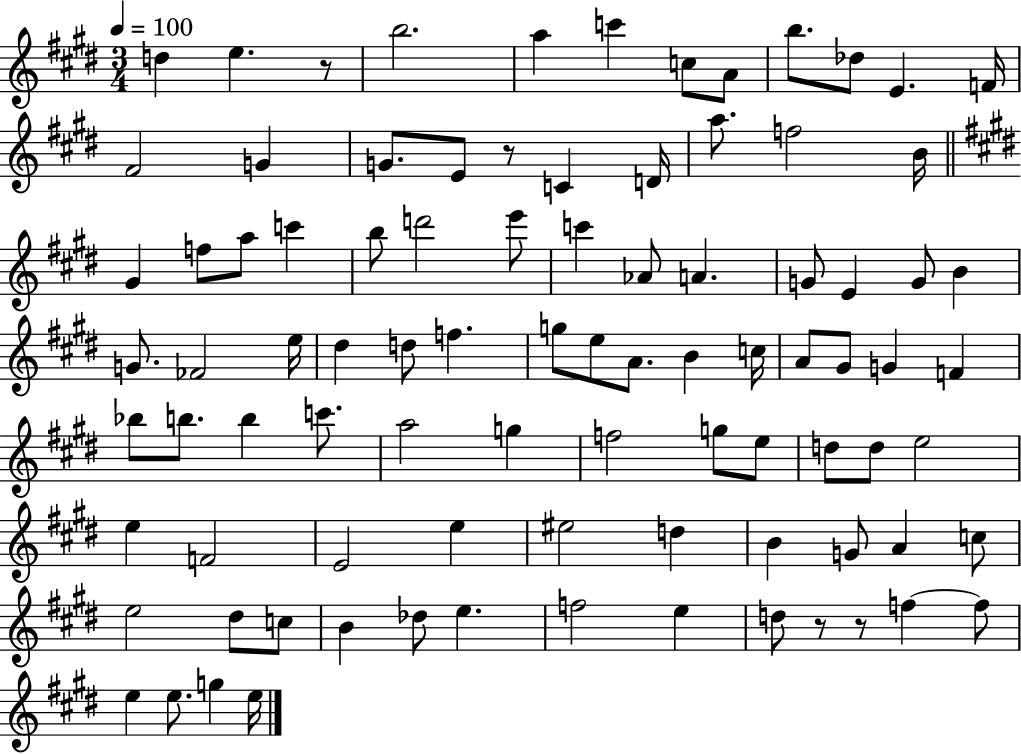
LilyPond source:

{
  \clef treble
  \numericTimeSignature
  \time 3/4
  \key e \major
  \tempo 4 = 100
  d''4 e''4. r8 | b''2. | a''4 c'''4 c''8 a'8 | b''8. des''8 e'4. f'16 | \break fis'2 g'4 | g'8. e'8 r8 c'4 d'16 | a''8. f''2 b'16 | \bar "||" \break \key e \major gis'4 f''8 a''8 c'''4 | b''8 d'''2 e'''8 | c'''4 aes'8 a'4. | g'8 e'4 g'8 b'4 | \break g'8. fes'2 e''16 | dis''4 d''8 f''4. | g''8 e''8 a'8. b'4 c''16 | a'8 gis'8 g'4 f'4 | \break bes''8 b''8. b''4 c'''8. | a''2 g''4 | f''2 g''8 e''8 | d''8 d''8 e''2 | \break e''4 f'2 | e'2 e''4 | eis''2 d''4 | b'4 g'8 a'4 c''8 | \break e''2 dis''8 c''8 | b'4 des''8 e''4. | f''2 e''4 | d''8 r8 r8 f''4~ f''8 | \break e''4 e''8. g''4 e''16 | \bar "|."
}